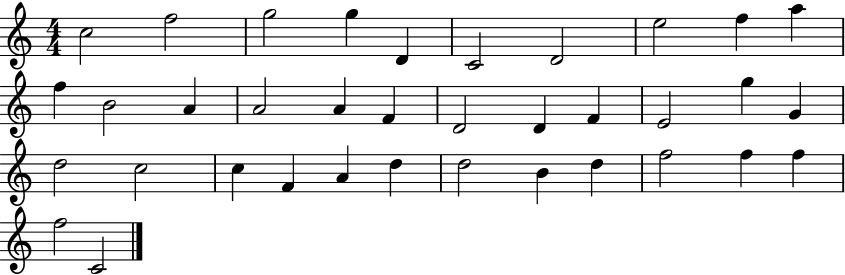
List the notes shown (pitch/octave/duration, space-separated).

C5/h F5/h G5/h G5/q D4/q C4/h D4/h E5/h F5/q A5/q F5/q B4/h A4/q A4/h A4/q F4/q D4/h D4/q F4/q E4/h G5/q G4/q D5/h C5/h C5/q F4/q A4/q D5/q D5/h B4/q D5/q F5/h F5/q F5/q F5/h C4/h